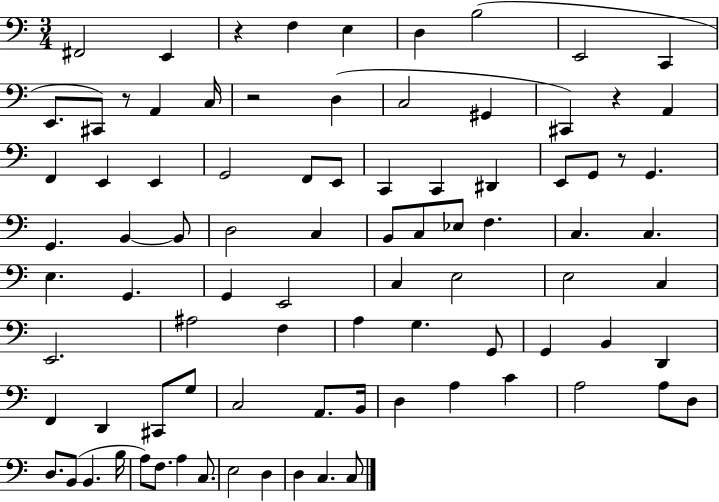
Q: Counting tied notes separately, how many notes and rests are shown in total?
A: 88